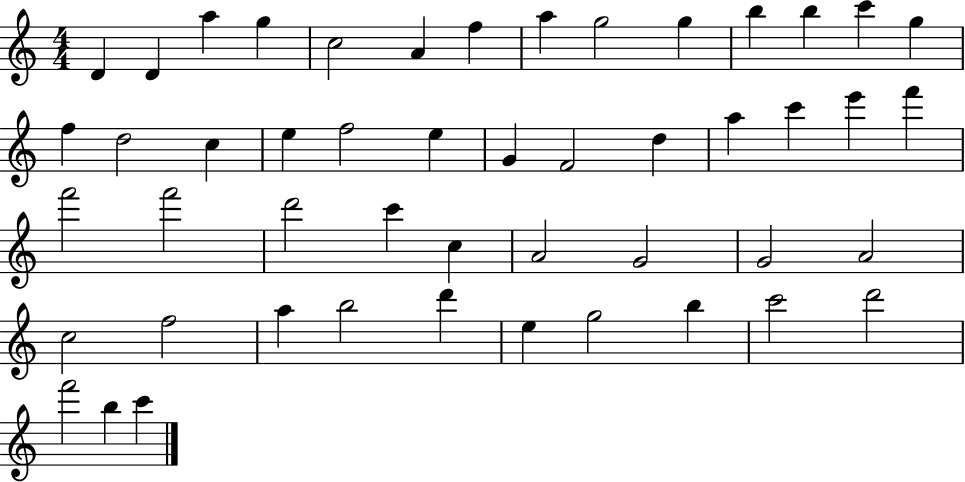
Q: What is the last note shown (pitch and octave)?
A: C6